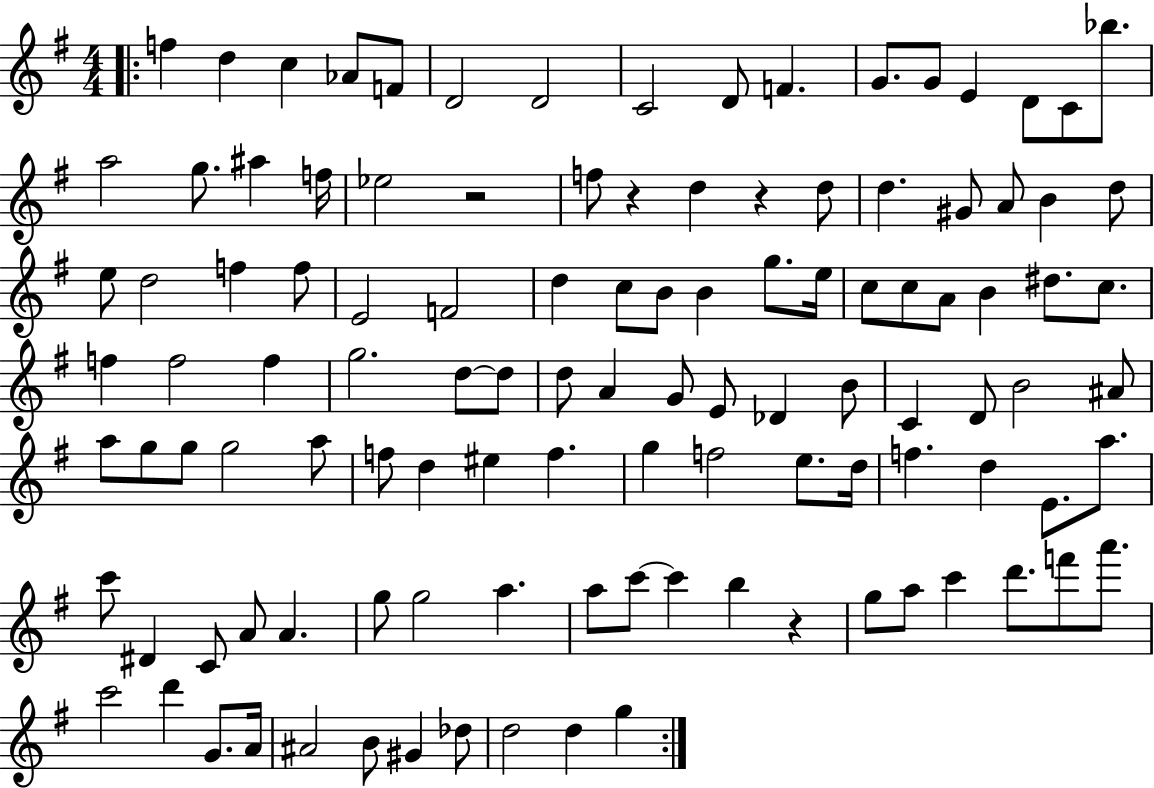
{
  \clef treble
  \numericTimeSignature
  \time 4/4
  \key g \major
  \repeat volta 2 { \bar ".|:" f''4 d''4 c''4 aes'8 f'8 | d'2 d'2 | c'2 d'8 f'4. | g'8. g'8 e'4 d'8 c'8 bes''8. | \break a''2 g''8. ais''4 f''16 | ees''2 r2 | f''8 r4 d''4 r4 d''8 | d''4. gis'8 a'8 b'4 d''8 | \break e''8 d''2 f''4 f''8 | e'2 f'2 | d''4 c''8 b'8 b'4 g''8. e''16 | c''8 c''8 a'8 b'4 dis''8. c''8. | \break f''4 f''2 f''4 | g''2. d''8~ d''8 | d''8 a'4 g'8 e'8 des'4 b'8 | c'4 d'8 b'2 ais'8 | \break a''8 g''8 g''8 g''2 a''8 | f''8 d''4 eis''4 f''4. | g''4 f''2 e''8. d''16 | f''4. d''4 e'8. a''8. | \break c'''8 dis'4 c'8 a'8 a'4. | g''8 g''2 a''4. | a''8 c'''8~ c'''4 b''4 r4 | g''8 a''8 c'''4 d'''8. f'''8 a'''8. | \break c'''2 d'''4 g'8. a'16 | ais'2 b'8 gis'4 des''8 | d''2 d''4 g''4 | }
}